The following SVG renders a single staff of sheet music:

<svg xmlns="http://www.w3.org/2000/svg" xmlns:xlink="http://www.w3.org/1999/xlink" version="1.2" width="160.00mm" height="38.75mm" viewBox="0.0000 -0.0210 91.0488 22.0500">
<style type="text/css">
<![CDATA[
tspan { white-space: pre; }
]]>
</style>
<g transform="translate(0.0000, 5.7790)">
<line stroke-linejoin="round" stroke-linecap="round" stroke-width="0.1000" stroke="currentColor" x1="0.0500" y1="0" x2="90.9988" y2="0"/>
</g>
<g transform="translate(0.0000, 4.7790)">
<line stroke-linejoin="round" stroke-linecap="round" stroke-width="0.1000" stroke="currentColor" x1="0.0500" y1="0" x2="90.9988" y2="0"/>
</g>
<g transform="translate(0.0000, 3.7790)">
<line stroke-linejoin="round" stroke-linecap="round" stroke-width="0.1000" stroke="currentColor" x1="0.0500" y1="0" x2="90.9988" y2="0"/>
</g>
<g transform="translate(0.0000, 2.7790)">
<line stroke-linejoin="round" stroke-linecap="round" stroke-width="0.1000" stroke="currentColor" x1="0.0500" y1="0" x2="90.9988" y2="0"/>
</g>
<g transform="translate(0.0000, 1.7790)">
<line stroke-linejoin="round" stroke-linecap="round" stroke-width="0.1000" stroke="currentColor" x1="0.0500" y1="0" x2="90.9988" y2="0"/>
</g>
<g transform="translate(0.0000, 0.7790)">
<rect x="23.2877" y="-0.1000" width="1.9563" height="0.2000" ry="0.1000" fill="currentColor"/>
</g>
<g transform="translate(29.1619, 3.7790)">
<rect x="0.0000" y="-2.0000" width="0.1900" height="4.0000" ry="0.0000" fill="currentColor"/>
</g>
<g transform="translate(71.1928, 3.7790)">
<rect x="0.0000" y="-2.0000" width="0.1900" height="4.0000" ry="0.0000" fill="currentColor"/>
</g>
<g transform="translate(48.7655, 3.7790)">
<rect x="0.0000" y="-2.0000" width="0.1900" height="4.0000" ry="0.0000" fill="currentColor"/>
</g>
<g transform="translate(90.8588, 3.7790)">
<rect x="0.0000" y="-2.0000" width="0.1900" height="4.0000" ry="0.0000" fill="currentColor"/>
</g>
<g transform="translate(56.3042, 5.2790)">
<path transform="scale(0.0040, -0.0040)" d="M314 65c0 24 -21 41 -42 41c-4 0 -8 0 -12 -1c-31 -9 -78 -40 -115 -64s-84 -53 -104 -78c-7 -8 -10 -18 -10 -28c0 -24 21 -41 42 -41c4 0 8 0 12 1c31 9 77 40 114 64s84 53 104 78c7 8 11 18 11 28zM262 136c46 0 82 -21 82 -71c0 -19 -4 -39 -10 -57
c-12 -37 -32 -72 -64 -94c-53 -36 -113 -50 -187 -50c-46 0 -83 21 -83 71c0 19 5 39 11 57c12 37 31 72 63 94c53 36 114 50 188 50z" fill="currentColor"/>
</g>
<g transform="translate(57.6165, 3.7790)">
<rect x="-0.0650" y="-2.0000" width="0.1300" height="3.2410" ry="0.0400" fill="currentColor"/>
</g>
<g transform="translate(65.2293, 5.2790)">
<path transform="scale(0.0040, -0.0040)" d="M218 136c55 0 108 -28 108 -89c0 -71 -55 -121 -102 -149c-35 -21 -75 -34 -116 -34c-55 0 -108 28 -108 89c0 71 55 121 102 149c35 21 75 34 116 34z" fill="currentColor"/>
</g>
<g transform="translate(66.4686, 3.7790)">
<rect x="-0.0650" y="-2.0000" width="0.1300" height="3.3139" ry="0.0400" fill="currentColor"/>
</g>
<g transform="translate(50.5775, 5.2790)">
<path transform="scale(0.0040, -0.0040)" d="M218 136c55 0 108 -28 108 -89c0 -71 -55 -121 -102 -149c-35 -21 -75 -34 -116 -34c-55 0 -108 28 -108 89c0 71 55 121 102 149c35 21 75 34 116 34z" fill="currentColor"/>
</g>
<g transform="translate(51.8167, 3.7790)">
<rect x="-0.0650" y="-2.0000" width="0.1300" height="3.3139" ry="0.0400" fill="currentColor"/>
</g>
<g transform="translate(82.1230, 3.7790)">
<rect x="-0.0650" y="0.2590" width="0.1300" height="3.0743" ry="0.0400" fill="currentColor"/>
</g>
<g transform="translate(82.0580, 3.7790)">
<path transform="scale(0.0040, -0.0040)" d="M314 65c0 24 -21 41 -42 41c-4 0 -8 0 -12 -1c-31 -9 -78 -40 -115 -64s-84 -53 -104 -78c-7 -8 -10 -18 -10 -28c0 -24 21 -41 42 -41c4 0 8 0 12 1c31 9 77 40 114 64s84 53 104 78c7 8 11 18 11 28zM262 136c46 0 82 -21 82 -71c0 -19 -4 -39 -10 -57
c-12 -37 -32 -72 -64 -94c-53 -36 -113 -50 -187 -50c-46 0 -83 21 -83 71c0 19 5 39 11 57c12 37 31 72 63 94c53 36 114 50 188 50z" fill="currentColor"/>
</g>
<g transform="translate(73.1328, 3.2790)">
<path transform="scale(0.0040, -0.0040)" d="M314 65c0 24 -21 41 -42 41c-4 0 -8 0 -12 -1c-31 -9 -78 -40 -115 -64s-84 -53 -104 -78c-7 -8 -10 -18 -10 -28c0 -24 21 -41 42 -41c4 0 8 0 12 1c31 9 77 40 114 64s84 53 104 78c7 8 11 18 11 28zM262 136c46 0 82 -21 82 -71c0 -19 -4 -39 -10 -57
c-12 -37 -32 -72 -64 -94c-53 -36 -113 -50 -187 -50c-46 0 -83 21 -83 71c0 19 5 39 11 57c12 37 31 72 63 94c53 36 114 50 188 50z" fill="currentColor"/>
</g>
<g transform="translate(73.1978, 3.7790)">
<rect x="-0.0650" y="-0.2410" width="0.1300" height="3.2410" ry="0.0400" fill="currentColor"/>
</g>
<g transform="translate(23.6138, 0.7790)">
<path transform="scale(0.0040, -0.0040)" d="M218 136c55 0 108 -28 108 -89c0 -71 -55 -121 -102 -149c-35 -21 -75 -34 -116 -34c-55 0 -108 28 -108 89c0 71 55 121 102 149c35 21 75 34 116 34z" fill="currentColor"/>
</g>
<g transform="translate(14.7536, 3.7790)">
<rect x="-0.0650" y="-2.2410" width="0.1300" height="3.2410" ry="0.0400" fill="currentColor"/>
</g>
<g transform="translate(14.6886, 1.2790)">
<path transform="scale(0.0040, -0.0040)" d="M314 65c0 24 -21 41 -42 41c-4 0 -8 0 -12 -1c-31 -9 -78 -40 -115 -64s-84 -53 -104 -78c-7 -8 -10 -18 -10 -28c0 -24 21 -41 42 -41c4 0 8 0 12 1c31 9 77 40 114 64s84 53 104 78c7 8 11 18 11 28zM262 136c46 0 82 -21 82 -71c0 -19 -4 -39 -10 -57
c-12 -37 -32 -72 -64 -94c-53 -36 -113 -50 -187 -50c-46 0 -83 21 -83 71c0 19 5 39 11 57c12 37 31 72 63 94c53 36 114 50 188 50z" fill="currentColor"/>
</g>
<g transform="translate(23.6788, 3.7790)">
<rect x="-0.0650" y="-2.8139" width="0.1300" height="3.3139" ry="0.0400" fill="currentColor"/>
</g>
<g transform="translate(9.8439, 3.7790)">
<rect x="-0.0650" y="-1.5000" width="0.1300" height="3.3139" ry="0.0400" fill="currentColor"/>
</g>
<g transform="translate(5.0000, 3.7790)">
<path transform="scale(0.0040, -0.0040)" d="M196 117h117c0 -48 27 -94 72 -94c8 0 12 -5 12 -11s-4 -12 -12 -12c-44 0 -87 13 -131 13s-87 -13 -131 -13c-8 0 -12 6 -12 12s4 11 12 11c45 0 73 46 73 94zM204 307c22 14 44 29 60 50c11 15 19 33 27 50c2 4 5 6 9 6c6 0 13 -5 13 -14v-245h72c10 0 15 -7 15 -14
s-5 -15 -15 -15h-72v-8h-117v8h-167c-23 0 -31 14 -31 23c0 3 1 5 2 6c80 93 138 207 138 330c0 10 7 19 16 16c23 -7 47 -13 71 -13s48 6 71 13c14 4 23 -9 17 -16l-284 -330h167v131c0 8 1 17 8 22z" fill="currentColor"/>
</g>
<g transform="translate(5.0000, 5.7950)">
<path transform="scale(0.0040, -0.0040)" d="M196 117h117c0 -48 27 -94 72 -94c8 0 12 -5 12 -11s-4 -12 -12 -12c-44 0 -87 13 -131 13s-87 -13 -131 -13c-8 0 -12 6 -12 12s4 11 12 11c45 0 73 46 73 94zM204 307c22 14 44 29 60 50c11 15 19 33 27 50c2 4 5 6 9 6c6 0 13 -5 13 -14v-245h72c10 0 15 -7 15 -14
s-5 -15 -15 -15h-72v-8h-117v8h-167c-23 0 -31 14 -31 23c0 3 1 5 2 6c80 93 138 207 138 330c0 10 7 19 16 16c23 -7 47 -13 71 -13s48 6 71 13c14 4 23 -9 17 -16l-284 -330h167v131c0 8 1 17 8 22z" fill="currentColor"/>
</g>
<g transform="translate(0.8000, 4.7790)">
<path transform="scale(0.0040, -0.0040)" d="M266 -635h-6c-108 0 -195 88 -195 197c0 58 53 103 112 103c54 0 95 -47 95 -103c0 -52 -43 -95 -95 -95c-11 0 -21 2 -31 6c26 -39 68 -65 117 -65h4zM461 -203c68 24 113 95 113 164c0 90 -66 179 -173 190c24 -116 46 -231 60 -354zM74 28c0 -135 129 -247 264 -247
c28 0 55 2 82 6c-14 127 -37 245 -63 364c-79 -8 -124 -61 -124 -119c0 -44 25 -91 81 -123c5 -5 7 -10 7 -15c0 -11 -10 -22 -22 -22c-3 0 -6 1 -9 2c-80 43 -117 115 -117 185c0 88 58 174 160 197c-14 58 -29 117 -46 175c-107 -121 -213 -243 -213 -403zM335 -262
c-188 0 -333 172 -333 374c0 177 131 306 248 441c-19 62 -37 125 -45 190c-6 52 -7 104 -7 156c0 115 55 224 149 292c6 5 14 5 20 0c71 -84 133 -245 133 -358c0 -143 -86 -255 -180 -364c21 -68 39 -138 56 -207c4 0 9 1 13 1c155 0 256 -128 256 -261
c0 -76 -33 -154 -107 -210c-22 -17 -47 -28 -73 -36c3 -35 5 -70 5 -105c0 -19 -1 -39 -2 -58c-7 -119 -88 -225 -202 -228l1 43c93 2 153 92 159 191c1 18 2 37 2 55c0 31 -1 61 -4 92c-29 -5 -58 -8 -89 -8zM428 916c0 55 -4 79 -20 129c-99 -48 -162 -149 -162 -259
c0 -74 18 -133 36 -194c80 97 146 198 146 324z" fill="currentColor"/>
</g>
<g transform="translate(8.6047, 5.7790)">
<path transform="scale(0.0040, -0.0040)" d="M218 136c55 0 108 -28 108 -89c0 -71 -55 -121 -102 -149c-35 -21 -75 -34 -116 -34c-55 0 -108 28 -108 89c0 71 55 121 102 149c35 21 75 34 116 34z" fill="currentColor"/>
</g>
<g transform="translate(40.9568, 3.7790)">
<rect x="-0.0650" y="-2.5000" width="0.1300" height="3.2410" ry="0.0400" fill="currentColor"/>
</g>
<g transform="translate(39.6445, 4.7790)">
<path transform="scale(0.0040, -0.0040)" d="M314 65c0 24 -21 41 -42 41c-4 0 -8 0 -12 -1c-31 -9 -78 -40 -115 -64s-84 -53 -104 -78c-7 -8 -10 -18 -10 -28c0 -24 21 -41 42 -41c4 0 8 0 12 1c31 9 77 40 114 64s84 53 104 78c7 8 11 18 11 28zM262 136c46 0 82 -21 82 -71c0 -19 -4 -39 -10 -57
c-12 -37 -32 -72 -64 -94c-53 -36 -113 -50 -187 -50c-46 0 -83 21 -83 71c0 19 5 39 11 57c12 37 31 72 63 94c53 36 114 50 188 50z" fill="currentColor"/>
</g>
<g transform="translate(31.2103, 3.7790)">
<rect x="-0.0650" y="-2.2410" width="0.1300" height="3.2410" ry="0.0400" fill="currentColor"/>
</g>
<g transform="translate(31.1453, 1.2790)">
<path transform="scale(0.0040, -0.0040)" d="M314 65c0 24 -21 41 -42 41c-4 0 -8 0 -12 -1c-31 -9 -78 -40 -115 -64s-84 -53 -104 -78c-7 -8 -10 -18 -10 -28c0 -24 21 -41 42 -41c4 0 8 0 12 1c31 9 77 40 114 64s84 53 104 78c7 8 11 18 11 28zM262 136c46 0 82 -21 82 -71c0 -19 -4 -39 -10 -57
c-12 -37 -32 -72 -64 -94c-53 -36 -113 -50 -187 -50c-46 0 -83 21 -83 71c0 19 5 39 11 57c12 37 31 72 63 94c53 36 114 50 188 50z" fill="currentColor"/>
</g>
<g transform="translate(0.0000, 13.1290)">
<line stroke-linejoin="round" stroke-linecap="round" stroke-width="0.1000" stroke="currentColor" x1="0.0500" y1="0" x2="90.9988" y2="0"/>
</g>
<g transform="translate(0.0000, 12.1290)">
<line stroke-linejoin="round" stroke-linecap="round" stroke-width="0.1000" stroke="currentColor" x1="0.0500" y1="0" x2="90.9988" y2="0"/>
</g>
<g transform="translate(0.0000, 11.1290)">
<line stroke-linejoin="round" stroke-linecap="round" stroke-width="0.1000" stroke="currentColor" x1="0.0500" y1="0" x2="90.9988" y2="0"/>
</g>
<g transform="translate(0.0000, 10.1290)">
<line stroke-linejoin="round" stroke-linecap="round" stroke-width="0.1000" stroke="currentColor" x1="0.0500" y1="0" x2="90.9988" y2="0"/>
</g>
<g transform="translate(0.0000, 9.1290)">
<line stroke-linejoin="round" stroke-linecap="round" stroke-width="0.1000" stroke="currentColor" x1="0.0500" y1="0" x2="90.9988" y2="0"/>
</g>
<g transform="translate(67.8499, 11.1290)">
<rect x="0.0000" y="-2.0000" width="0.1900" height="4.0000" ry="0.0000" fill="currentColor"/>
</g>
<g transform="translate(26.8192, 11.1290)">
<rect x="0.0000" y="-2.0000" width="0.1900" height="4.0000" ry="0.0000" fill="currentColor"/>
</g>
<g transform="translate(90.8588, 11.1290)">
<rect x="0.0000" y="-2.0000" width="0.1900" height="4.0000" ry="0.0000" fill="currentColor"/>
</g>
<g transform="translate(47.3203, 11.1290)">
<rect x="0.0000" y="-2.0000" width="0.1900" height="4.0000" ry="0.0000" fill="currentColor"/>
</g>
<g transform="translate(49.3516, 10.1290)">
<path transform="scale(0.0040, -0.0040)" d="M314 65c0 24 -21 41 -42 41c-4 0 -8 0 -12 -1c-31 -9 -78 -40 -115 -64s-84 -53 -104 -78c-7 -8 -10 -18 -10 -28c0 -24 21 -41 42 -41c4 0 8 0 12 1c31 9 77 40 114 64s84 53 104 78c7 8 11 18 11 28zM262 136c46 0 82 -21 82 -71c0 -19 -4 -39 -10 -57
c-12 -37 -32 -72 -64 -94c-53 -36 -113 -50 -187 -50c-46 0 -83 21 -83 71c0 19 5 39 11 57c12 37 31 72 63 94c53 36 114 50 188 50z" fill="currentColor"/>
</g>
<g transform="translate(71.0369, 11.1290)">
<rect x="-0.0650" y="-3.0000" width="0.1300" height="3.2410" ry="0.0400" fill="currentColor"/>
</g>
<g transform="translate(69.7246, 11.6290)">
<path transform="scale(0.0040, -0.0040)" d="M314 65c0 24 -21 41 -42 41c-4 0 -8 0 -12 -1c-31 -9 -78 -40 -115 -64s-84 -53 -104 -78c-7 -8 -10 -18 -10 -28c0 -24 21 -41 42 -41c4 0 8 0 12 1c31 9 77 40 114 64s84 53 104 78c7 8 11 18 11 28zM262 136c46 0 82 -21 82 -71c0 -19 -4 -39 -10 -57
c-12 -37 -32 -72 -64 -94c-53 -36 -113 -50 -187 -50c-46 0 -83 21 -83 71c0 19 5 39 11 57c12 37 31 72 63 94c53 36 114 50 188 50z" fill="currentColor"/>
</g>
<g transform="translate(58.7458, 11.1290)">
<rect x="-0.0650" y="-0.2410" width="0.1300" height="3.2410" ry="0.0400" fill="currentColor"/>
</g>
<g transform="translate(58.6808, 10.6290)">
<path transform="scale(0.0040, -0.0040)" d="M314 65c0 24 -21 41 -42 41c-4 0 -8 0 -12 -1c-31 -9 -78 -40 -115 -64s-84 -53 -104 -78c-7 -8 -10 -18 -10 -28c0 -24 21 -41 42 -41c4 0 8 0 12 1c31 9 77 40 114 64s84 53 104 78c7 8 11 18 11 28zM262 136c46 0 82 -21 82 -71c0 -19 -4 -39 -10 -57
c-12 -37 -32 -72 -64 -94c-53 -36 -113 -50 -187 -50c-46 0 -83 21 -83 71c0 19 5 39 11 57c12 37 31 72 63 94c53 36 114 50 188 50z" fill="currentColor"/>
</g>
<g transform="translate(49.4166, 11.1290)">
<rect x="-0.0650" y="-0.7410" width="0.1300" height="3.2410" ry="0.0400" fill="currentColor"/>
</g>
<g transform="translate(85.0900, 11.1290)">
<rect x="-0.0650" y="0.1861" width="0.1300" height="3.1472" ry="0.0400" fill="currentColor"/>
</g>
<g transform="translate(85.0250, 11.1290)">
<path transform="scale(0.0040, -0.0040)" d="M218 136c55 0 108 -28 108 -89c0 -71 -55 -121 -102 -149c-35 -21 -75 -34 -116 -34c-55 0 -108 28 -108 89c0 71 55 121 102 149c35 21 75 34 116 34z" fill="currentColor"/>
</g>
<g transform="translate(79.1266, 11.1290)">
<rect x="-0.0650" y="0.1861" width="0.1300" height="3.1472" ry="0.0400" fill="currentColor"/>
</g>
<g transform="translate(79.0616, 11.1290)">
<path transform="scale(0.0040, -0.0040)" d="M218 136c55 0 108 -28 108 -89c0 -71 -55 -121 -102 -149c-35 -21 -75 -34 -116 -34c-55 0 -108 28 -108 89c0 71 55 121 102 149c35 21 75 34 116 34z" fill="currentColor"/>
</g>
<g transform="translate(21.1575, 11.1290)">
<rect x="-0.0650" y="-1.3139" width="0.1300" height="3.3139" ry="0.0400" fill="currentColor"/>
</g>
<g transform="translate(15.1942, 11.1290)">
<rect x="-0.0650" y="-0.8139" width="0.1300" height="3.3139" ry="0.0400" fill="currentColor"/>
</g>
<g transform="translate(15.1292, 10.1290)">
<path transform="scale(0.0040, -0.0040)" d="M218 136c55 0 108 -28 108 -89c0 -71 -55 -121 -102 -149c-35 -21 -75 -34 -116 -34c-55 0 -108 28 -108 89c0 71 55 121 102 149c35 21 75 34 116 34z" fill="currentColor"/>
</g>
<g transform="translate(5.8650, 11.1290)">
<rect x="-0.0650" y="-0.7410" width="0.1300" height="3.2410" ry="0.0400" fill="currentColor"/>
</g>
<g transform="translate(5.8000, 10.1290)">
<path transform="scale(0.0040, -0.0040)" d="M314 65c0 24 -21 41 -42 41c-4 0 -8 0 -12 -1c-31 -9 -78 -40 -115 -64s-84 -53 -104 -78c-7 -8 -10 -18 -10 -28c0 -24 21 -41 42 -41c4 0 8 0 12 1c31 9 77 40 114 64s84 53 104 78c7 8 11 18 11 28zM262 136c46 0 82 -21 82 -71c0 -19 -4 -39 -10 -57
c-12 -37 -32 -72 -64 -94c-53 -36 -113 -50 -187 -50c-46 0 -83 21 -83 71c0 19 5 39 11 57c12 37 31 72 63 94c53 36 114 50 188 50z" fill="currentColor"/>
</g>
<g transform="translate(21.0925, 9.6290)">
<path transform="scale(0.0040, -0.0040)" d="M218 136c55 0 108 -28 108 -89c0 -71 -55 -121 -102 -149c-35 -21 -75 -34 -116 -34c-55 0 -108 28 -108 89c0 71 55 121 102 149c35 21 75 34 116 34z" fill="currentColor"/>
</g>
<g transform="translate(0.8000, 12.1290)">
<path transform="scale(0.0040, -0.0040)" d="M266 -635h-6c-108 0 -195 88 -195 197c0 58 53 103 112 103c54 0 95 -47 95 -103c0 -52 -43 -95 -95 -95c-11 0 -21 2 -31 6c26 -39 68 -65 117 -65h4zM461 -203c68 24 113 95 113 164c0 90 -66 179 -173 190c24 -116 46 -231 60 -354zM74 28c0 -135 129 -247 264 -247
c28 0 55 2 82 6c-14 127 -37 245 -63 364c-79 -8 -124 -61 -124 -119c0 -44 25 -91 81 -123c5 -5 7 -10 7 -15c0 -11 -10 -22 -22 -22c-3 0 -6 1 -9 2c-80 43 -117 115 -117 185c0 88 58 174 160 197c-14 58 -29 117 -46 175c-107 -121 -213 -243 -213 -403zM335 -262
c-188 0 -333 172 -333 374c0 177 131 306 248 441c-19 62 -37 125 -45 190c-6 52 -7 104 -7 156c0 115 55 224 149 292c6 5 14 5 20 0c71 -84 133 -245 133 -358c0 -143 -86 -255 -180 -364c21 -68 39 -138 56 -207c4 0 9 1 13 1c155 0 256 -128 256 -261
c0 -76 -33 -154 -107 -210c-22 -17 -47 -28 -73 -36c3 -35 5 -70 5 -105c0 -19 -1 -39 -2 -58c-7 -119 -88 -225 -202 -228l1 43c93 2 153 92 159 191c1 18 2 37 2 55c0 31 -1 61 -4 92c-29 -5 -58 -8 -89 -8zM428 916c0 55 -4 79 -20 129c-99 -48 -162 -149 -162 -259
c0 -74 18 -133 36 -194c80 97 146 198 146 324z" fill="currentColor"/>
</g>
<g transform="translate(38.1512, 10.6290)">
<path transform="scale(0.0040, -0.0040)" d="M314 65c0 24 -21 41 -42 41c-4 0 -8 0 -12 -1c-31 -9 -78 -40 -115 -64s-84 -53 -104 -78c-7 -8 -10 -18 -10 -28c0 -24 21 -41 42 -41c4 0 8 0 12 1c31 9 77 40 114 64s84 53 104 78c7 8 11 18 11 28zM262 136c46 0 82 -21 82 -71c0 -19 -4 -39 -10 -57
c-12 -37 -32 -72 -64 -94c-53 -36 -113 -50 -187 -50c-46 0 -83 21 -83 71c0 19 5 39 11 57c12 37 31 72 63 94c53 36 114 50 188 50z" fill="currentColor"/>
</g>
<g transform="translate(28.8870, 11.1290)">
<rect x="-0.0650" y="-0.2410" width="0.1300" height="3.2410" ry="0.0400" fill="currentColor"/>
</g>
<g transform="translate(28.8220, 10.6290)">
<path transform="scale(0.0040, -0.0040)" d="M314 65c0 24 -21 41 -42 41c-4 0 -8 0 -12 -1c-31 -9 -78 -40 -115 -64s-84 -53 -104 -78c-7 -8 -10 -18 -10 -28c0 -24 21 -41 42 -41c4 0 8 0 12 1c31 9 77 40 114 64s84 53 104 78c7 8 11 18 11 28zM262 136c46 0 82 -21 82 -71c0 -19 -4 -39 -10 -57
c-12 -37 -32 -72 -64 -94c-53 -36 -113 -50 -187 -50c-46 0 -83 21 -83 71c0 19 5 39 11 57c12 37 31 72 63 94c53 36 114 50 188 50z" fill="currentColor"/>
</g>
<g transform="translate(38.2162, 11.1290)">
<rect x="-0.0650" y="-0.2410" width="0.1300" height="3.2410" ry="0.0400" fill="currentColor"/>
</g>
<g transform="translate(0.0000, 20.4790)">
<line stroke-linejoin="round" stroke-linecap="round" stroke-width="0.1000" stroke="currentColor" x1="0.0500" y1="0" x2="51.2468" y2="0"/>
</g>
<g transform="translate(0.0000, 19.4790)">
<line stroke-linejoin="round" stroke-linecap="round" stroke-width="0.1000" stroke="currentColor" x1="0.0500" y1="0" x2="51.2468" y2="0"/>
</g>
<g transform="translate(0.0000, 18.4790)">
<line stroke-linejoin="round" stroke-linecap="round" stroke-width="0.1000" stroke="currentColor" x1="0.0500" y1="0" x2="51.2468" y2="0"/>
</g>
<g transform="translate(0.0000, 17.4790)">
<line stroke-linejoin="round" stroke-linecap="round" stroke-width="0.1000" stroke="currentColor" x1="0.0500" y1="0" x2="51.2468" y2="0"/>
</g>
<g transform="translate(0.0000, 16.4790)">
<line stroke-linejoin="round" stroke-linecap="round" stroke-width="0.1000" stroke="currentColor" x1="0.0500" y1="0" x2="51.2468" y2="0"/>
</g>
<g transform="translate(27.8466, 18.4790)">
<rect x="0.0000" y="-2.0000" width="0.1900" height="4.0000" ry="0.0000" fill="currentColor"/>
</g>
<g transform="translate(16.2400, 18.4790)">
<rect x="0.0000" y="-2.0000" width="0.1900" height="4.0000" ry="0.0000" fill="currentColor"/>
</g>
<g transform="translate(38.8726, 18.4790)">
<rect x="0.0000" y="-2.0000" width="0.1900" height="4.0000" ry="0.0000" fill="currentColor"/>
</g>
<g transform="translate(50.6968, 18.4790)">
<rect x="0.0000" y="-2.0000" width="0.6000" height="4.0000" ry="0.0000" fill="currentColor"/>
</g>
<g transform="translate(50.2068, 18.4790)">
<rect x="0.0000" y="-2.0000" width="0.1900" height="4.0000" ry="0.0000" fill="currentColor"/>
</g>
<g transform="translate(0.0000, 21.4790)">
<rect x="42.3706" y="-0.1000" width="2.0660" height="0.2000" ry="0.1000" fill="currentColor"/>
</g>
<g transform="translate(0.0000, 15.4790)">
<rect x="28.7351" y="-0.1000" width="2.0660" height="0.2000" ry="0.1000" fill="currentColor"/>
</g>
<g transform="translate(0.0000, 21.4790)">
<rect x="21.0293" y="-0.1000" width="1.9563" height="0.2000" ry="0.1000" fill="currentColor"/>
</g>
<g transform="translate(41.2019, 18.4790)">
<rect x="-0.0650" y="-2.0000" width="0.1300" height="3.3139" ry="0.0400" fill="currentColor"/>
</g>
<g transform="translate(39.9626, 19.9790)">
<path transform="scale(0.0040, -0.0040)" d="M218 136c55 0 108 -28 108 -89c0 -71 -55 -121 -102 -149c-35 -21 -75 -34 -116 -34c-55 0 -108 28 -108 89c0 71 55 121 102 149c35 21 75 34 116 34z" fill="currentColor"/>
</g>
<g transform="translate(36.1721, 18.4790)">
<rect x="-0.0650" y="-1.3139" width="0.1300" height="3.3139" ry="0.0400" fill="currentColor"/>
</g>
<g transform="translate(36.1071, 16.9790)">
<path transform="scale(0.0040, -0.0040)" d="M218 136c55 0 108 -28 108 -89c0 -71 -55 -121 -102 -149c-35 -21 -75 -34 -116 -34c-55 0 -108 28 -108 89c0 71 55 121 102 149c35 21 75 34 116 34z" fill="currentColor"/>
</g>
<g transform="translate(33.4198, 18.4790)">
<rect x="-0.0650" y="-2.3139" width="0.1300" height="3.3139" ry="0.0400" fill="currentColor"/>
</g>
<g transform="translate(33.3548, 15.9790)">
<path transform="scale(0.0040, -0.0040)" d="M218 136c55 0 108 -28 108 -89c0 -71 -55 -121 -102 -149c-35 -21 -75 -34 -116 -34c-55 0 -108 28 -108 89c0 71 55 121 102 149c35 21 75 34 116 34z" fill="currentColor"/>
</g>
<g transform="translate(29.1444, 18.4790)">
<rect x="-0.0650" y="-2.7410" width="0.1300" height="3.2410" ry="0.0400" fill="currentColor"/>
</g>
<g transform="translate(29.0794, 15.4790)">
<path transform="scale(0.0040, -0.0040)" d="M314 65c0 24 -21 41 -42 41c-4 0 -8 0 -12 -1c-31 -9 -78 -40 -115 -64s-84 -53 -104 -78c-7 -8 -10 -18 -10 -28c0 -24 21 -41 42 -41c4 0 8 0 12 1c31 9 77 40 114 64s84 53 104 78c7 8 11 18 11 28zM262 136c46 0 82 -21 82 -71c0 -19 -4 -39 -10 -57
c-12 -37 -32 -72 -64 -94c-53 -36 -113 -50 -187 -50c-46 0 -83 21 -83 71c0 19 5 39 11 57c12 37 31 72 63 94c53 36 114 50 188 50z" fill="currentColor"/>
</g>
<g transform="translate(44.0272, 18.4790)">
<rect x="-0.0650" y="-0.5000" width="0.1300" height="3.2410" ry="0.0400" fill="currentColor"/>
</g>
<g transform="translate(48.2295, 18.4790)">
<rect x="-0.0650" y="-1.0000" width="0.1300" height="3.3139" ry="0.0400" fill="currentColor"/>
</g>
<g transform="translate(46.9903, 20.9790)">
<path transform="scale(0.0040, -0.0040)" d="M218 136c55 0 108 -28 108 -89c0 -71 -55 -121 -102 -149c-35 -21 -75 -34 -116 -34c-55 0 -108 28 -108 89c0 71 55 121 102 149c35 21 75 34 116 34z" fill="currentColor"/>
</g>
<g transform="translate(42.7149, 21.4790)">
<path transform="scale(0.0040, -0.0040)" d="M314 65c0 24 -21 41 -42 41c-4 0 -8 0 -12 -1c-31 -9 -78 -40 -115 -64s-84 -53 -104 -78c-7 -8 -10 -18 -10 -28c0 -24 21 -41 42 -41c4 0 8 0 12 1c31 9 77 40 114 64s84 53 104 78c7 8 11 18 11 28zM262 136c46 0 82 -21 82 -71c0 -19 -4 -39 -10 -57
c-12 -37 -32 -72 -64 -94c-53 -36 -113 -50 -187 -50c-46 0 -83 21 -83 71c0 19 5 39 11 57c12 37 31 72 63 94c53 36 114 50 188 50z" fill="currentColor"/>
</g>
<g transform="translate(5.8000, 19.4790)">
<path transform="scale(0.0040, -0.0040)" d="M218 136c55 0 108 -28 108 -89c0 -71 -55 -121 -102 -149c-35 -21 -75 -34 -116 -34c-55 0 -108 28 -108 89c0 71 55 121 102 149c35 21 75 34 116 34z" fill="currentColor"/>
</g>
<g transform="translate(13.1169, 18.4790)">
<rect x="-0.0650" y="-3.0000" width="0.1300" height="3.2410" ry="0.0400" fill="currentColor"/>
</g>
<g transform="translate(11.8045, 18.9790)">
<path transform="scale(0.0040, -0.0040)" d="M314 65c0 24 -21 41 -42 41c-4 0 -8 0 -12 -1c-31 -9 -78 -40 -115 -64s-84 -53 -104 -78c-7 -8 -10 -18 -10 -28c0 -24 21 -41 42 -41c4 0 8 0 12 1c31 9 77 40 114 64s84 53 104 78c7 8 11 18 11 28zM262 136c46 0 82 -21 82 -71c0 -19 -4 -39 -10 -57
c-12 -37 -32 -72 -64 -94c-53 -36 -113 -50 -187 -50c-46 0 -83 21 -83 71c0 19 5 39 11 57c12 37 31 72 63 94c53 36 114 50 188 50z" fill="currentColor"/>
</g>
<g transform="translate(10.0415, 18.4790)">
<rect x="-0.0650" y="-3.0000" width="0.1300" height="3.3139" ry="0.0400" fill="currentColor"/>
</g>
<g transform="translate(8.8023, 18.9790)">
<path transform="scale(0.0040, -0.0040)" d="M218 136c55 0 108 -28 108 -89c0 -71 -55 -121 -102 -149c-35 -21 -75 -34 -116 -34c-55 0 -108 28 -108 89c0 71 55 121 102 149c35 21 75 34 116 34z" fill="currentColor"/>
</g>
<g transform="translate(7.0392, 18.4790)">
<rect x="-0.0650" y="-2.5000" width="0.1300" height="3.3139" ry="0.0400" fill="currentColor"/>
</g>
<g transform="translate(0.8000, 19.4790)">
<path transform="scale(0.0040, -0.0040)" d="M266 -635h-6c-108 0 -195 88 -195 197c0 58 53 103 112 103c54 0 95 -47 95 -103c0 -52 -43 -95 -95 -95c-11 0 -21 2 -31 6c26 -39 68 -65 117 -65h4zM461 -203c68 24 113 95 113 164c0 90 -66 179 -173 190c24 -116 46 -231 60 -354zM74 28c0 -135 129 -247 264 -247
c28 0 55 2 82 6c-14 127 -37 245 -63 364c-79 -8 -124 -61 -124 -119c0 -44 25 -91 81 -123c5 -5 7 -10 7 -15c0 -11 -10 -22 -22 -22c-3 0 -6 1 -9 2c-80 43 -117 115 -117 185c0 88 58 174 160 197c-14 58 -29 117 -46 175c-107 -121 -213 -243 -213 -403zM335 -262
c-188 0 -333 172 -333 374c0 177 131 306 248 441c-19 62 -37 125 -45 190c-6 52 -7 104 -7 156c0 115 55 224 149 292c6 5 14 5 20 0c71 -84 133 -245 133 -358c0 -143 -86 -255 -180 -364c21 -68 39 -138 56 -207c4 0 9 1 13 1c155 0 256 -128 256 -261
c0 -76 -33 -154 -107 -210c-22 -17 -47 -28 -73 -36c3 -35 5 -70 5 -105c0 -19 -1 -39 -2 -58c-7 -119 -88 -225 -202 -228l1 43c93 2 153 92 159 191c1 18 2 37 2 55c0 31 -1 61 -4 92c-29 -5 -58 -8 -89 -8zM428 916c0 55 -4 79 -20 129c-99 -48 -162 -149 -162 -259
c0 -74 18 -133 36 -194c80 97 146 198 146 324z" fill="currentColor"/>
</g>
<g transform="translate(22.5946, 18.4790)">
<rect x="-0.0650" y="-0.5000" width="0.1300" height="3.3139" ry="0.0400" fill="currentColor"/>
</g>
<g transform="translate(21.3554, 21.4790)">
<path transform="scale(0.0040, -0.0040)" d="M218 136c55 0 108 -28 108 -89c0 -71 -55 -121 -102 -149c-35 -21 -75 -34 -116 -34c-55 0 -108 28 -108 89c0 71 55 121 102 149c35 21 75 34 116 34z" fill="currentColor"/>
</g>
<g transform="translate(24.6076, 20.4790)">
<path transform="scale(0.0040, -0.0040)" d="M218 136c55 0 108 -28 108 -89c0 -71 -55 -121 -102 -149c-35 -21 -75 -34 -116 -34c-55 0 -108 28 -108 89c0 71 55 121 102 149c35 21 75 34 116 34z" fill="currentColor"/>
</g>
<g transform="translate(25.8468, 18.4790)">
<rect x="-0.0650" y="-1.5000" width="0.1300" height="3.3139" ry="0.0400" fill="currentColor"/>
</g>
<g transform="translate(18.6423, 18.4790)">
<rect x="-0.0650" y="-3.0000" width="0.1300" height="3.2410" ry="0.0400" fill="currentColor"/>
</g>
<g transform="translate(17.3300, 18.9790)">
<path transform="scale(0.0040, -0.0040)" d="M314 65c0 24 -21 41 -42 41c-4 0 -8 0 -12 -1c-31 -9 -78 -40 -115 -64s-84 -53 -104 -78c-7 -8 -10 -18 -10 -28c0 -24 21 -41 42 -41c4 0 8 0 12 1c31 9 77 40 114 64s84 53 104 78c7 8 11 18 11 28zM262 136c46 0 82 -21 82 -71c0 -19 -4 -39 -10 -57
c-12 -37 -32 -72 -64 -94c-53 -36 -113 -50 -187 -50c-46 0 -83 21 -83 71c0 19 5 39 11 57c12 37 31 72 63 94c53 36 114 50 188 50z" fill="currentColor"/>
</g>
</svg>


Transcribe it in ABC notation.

X:1
T:
M:4/4
L:1/8
K:C
E2 g4 a2 | g4 G4 | F2 F4 F2 | c4 B4 |
d4 d2 e2 | c4 c4 | d4 c4 | A4 B2 B2 |
G2 A2 A4 | A4 C2 E2 | a4 g2 e2 | F2 C4 D2 |]